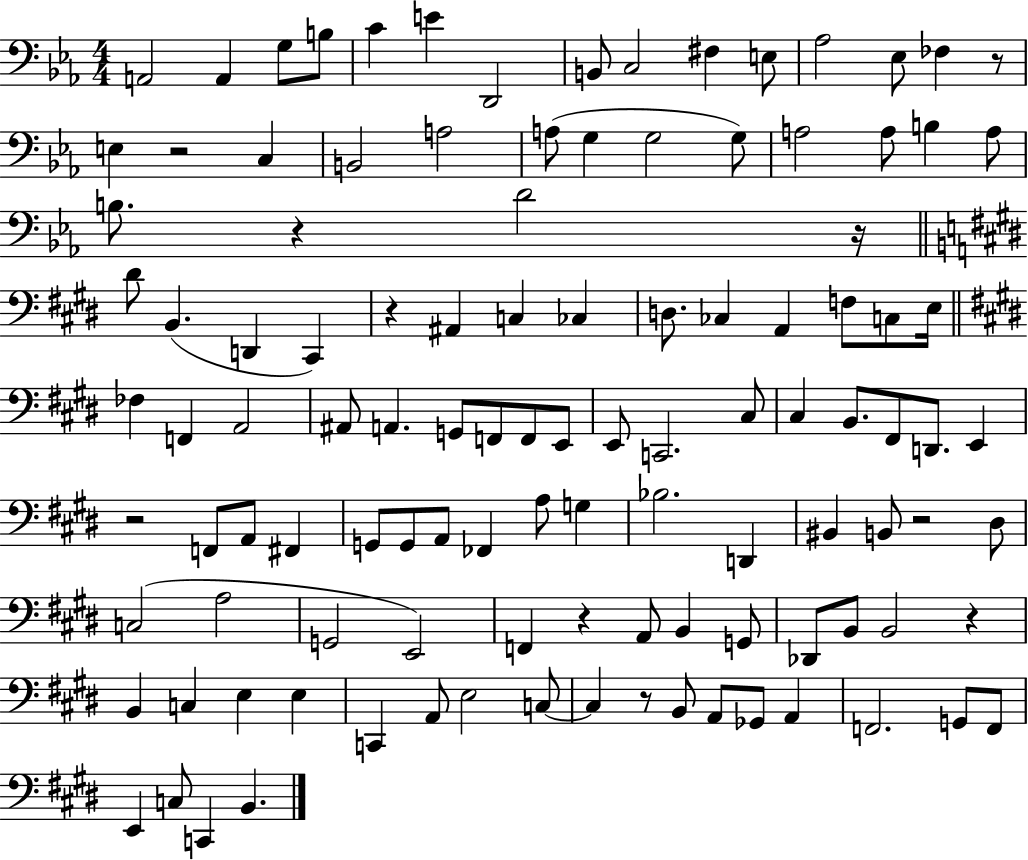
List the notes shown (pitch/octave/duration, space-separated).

A2/h A2/q G3/e B3/e C4/q E4/q D2/h B2/e C3/h F#3/q E3/e Ab3/h Eb3/e Fb3/q R/e E3/q R/h C3/q B2/h A3/h A3/e G3/q G3/h G3/e A3/h A3/e B3/q A3/e B3/e. R/q D4/h R/s D#4/e B2/q. D2/q C#2/q R/q A#2/q C3/q Cb3/q D3/e. Cb3/q A2/q F3/e C3/e E3/s Fb3/q F2/q A2/h A#2/e A2/q. G2/e F2/e F2/e E2/e E2/e C2/h. C#3/e C#3/q B2/e. F#2/e D2/e. E2/q R/h F2/e A2/e F#2/q G2/e G2/e A2/e Fb2/q A3/e G3/q Bb3/h. D2/q B#2/q B2/e R/h D#3/e C3/h A3/h G2/h E2/h F2/q R/q A2/e B2/q G2/e Db2/e B2/e B2/h R/q B2/q C3/q E3/q E3/q C2/q A2/e E3/h C3/e C3/q R/e B2/e A2/e Gb2/e A2/q F2/h. G2/e F2/e E2/q C3/e C2/q B2/q.